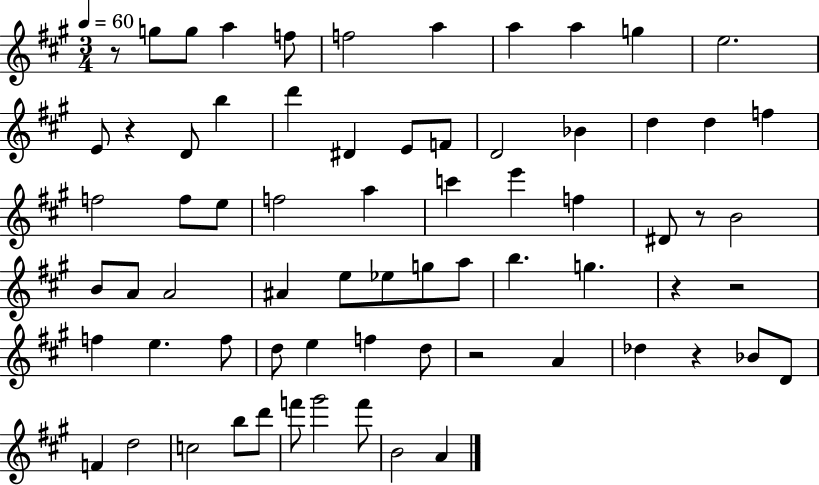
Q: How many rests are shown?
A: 7